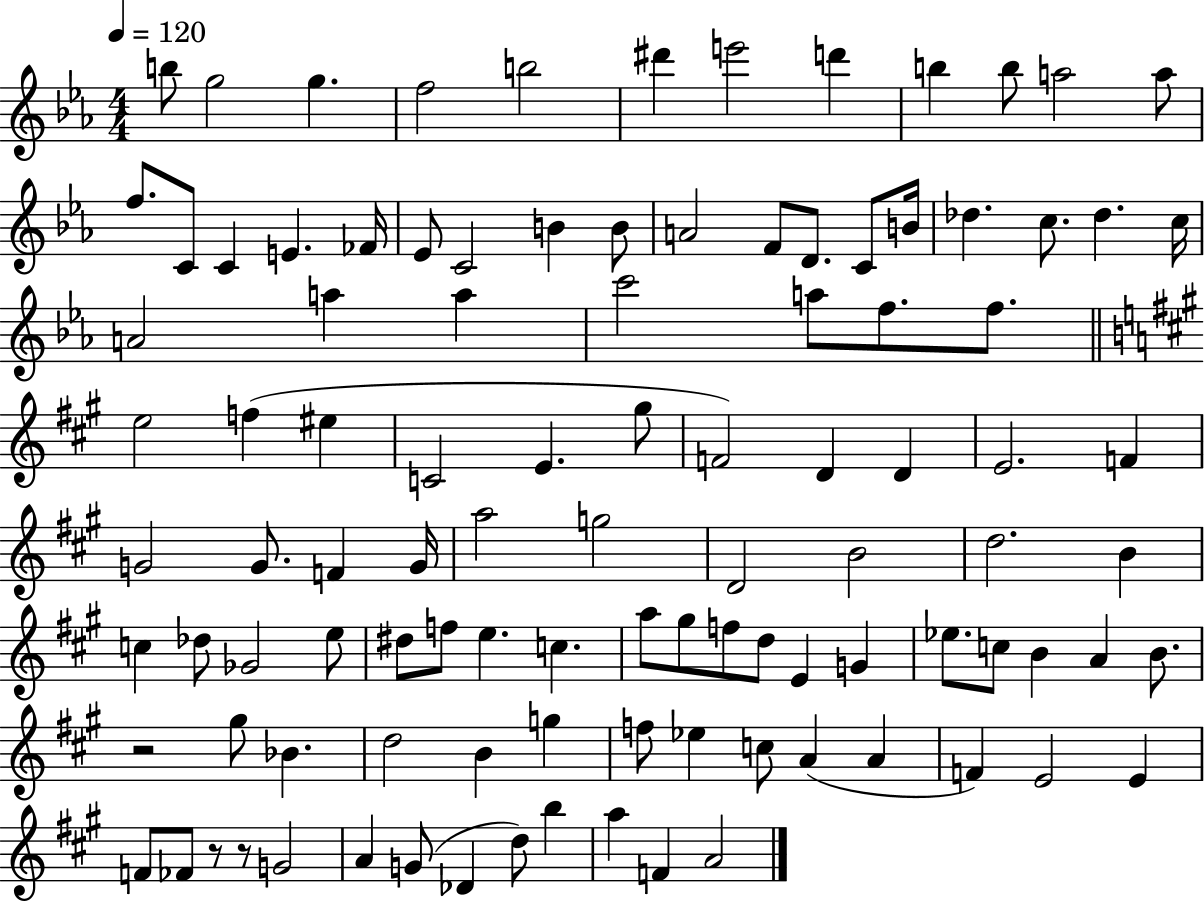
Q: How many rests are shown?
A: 3